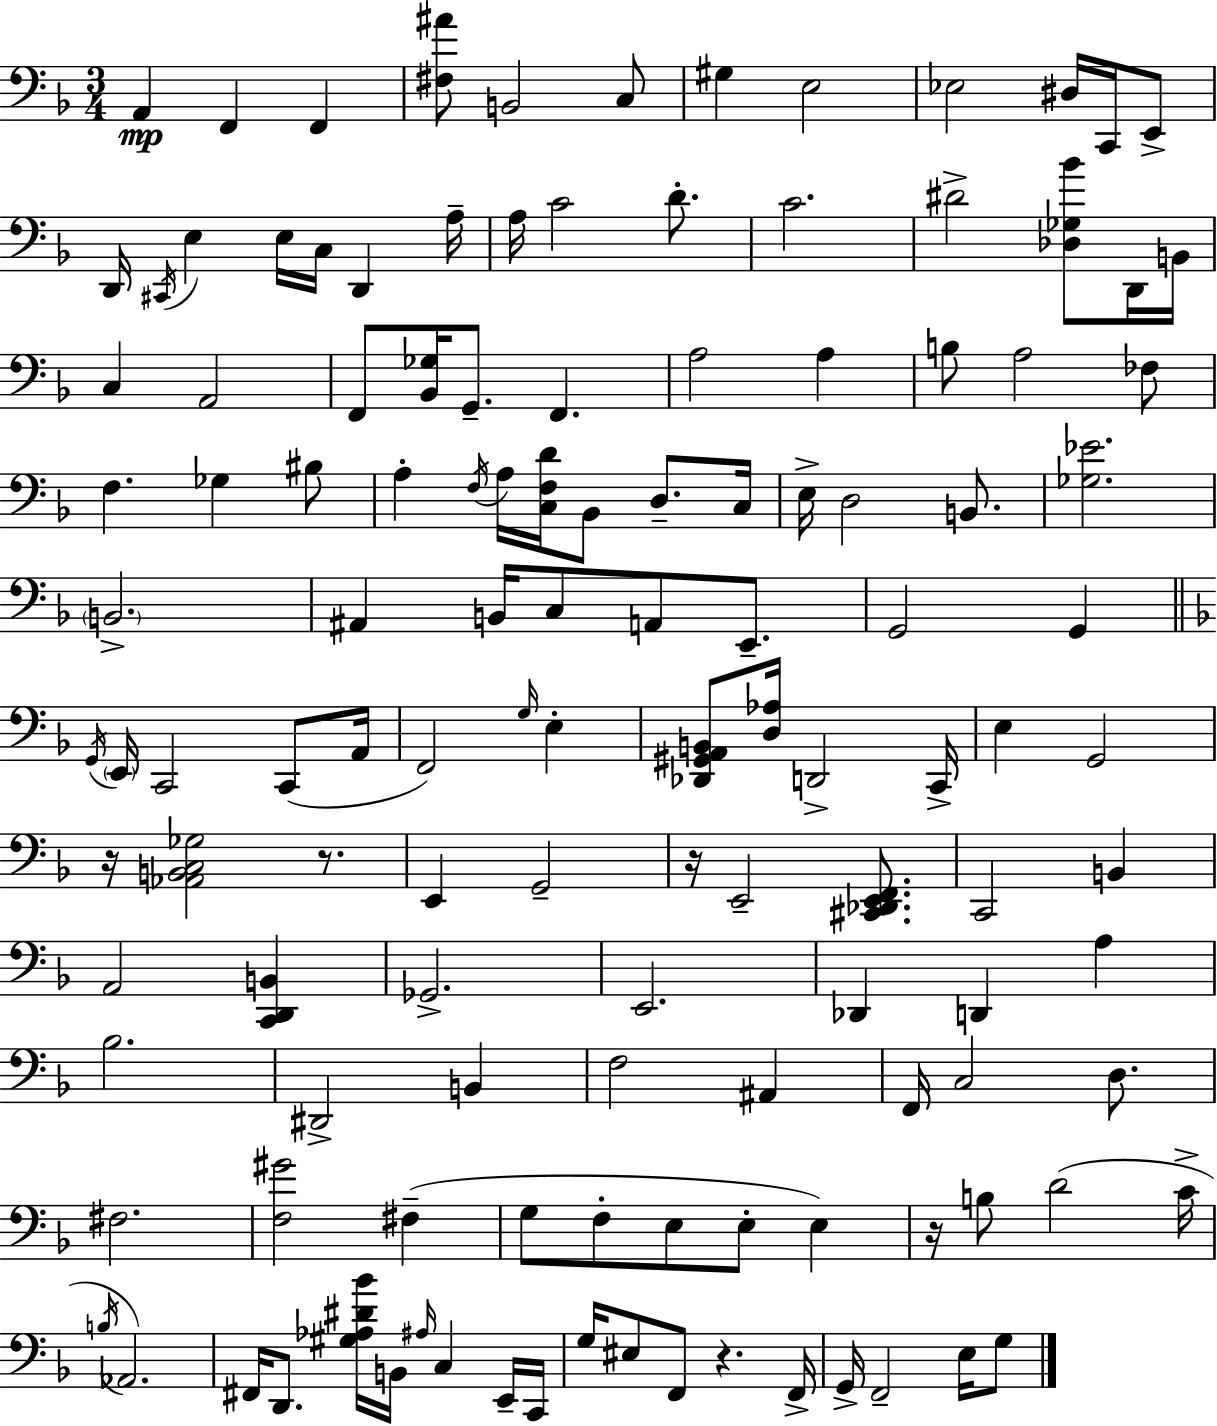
{
  \clef bass
  \numericTimeSignature
  \time 3/4
  \key d \minor
  a,4\mp f,4 f,4 | <fis ais'>8 b,2 c8 | gis4 e2 | ees2 dis16 c,16 e,8-> | \break d,16 \acciaccatura { cis,16 } e4 e16 c16 d,4 a16-- | a16 c'2 d'8.-. | c'2. | dis'2-> <des ges bes'>8 d,16 b,16 | \break c4 a,2 | f,8 <bes, ges>16 g,8.-- f,4. | a2 a4 | b8 a2 fes8 | \break f4. ges4 bis8 | a4-. \acciaccatura { f16 } a16 <c f d'>16 bes,8 d8.-- c16 | e16-> d2 b,8. | <ges ees'>2. | \break \parenthesize b,2.-> | ais,4 b,16 c8 a,8 e,8.-- | g,2 g,4 | \bar "||" \break \key d \minor \acciaccatura { g,16 } \parenthesize e,16 c,2 c,8( a,16 | f,2) \grace { g16 } e4-. | <des, gis, a, b,>8 <d aes>16 d,2-> c,16-> | e4 g,2 | \break r16 <aes, b, c ges>2 r8. | e,4 g,2-- | r16 e,2-- <cis, des, e, f,>8. | c,2 b,4 | \break a,2 <c, d, b,>4 | ges,2.-> | e,2. | des,4 d,4 a4 | \break bes2. | dis,2-> b,4 | f2 ais,4 | f,16 c2 d8. | \break fis2. | <f gis'>2 fis4--( | g8 f8-. e8 e8-. e4) | r16 b8 d'2( c'16-> | \break \acciaccatura { b16 } aes,2.) | fis,16 d,8. <gis aes dis' bes'>16 b,16 \grace { ais16 } c4 e,16-- c,16 | g16 eis8 f,8 r4. f,16-> | g,16-> f,2-- e16 g8 | \break \bar "|."
}